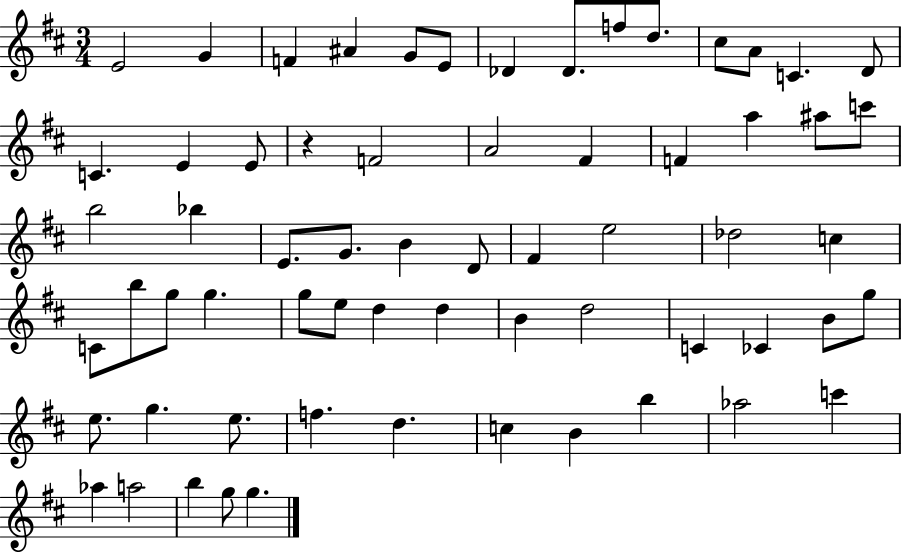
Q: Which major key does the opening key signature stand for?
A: D major